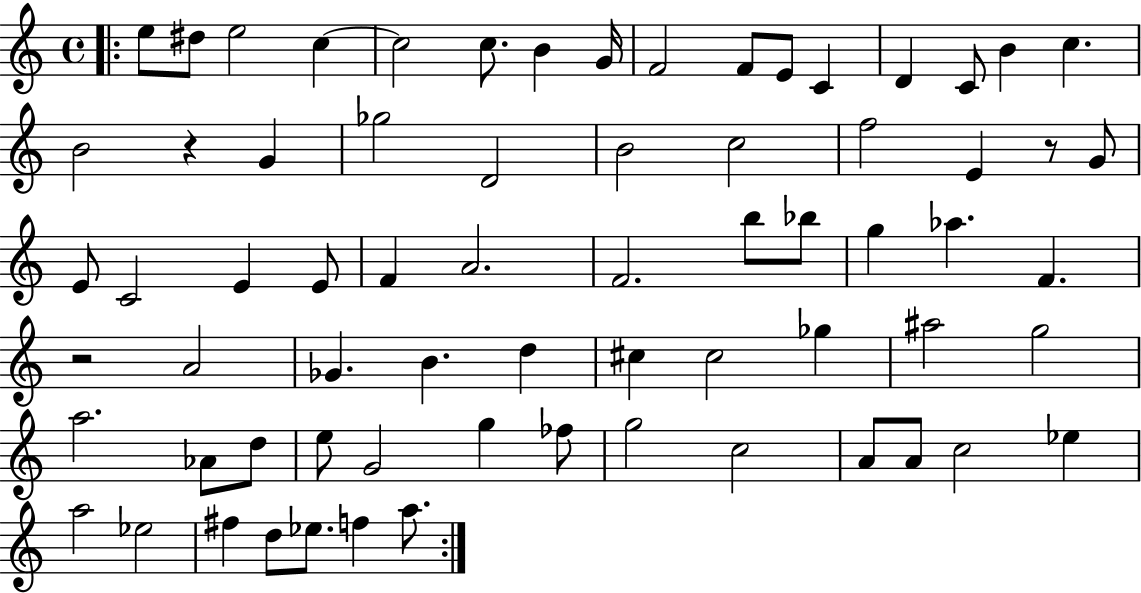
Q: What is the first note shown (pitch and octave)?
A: E5